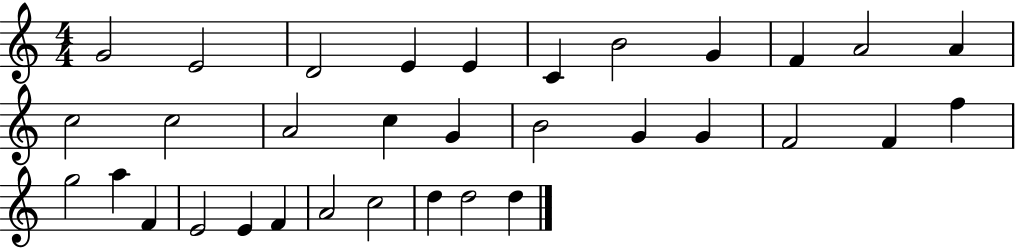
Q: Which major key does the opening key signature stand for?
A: C major